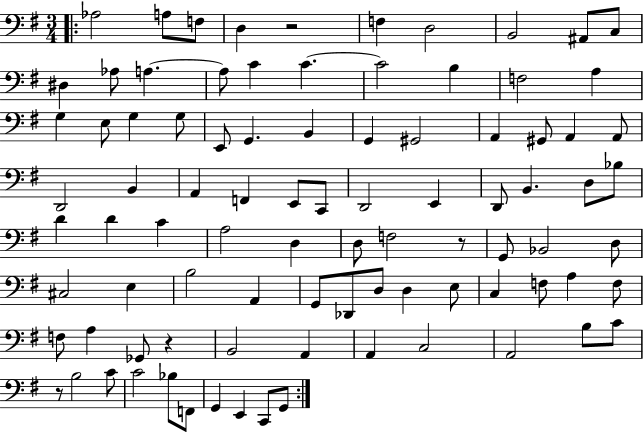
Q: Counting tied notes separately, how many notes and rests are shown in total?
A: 90